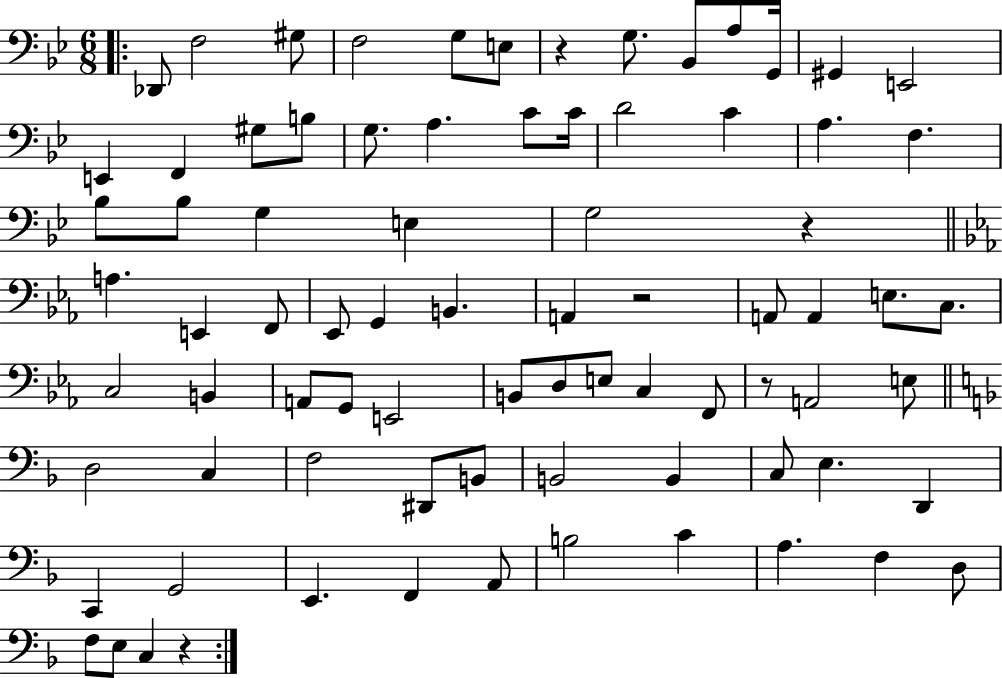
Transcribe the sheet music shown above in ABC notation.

X:1
T:
M:6/8
L:1/8
K:Bb clef=bass
|: _D,, F,4 ^G, | F,4 G, =E, | z2 G,3/2 B,, A, G,,/2 | ^G,,2 =E,,4 |
=E,,2 F,,2 ^G, =B, | G,3/2 A,3 C C/2 | D4 C2 | A,3 F,3 |
B, B, G,2 =E,2 | G,4 z2 ||
K:Cm clef=bass
=A,3 =E,,2 F,, | E,, G,,2 =B,,3 | =A,,2 z4 | =A,, =A,,2 =E,3/2 C,3/2 |
C,4 =B,,2 | =A,, G,, =E,,4 | =B,, D, =E, C,2 F,, | z =A,,4 =E, ||
K:F clef=bass
D,4 C,2 | F,4 ^D,, =B,, | =B,,4 =B,,2 | C, E,3 D,,2 |
C,,2 G,,4 | E,,3 F,,2 A,, | =B,4 C2 | A,3 F,2 D, |
F, E, C,2 z2 :|